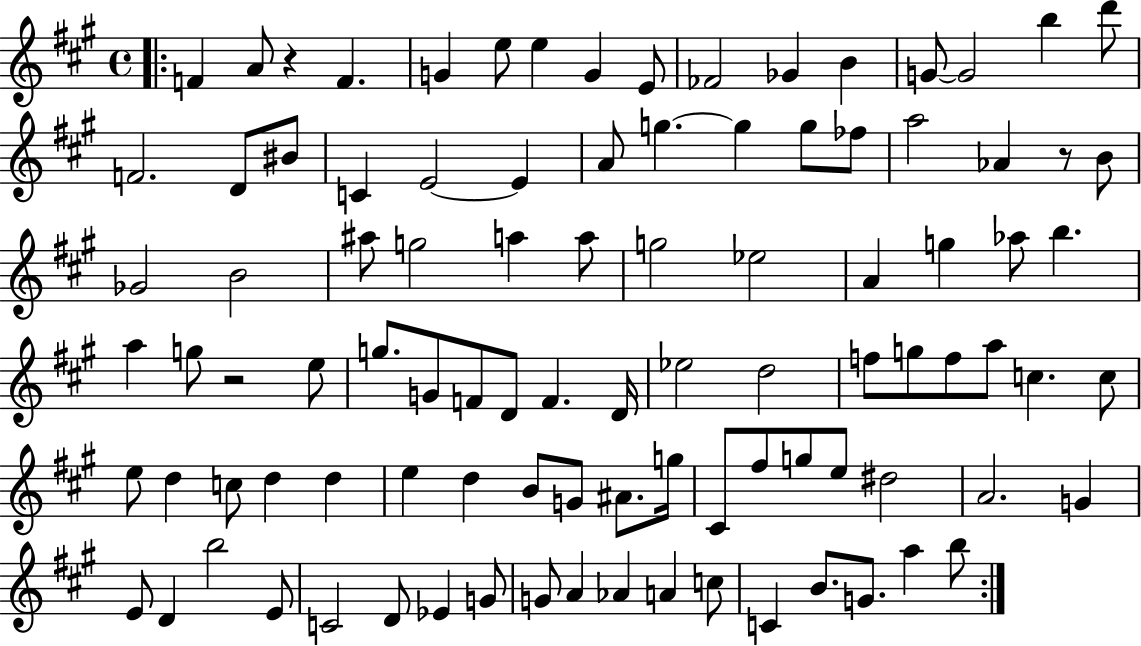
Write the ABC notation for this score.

X:1
T:
M:C
L:1/8
K:A
|: =F2 A z2 =F3 | =G2 e e2 =G2 E | _F4 _G2 B2 | =G- =G4 b2 d' |
=F6 D ^B | =C2 E4- E2 | A =g3- =g2 =g _f | a4 _A2 z B |
_G4 B4 | ^a =g4 =a2 =a | =g4 _e4 | A2 =g2 _a b3 |
a2 =g z4 e | =g3/2 =G =F D =F3 D/2 | _e4 d4 | =f =g =f a =c3 =c |
e d2 =c d2 d2 | e2 d2 B =G ^A3/2 =g/2 | C f =g e ^d4 | A6 =G2 |
E D2 b4 E | =C4 D _E2 =G | =G A2 _A2 =A2 =c | =C2 B3/2 =G3/2 a2 b :|